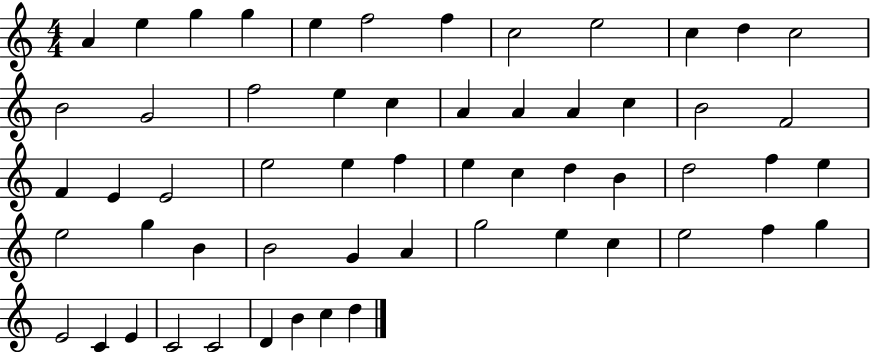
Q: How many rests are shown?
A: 0